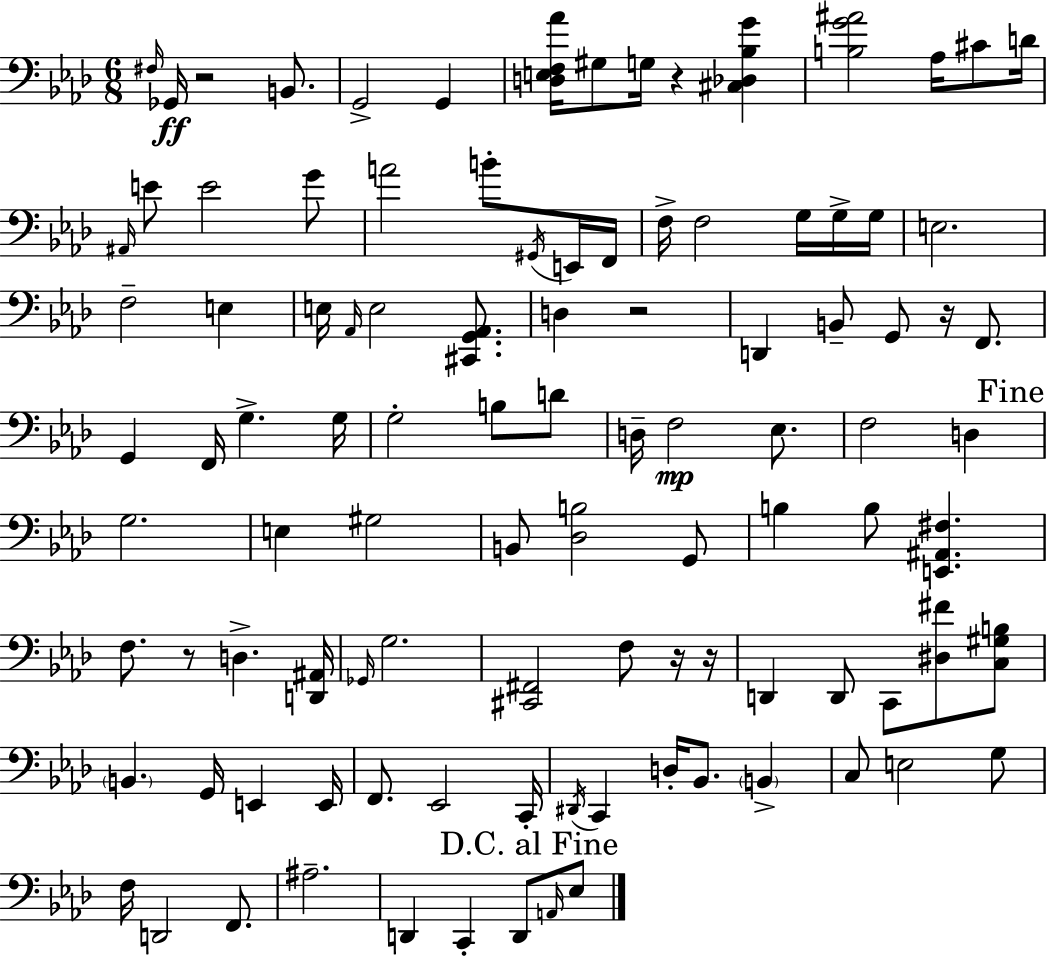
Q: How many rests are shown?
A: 7